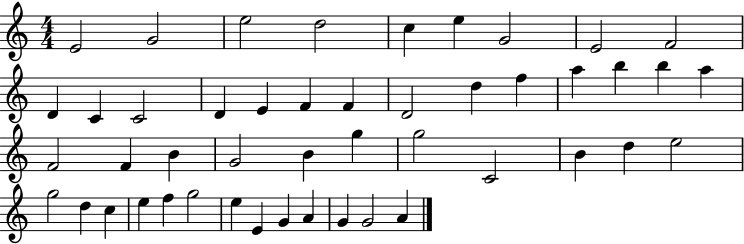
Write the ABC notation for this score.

X:1
T:
M:4/4
L:1/8
K:C
E4 G4 | e4 d4 | c2 e2 G4 | E4 F4 |
D2 C2 C4 | D2 E2 F2 F2 | D4 d2 f2 | a2 b2 b2 a2 |
F4 F2 B2 | G4 B2 g2 | g4 C4 | B2 d2 e4 |
g4 d2 c2 | e2 f2 g4 | e2 E2 G2 A2 | G2 G4 A2 |]